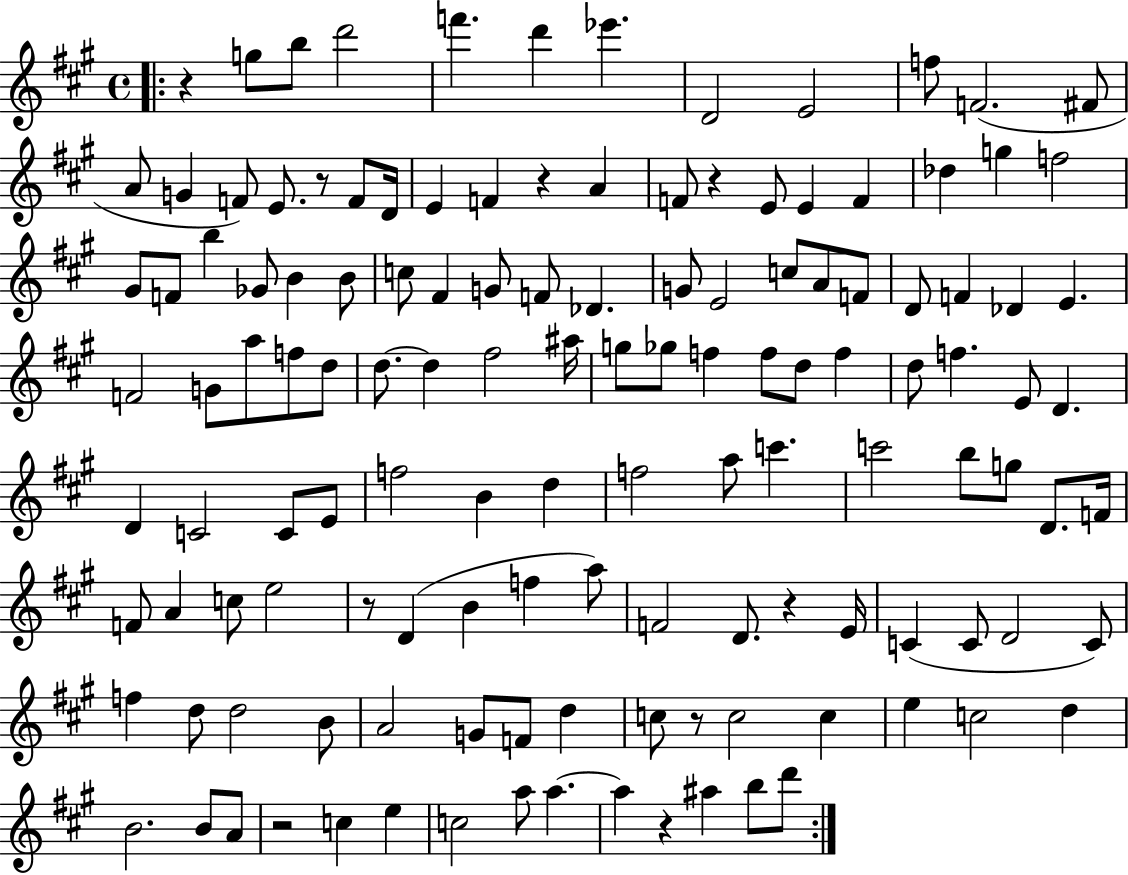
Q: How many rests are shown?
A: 9